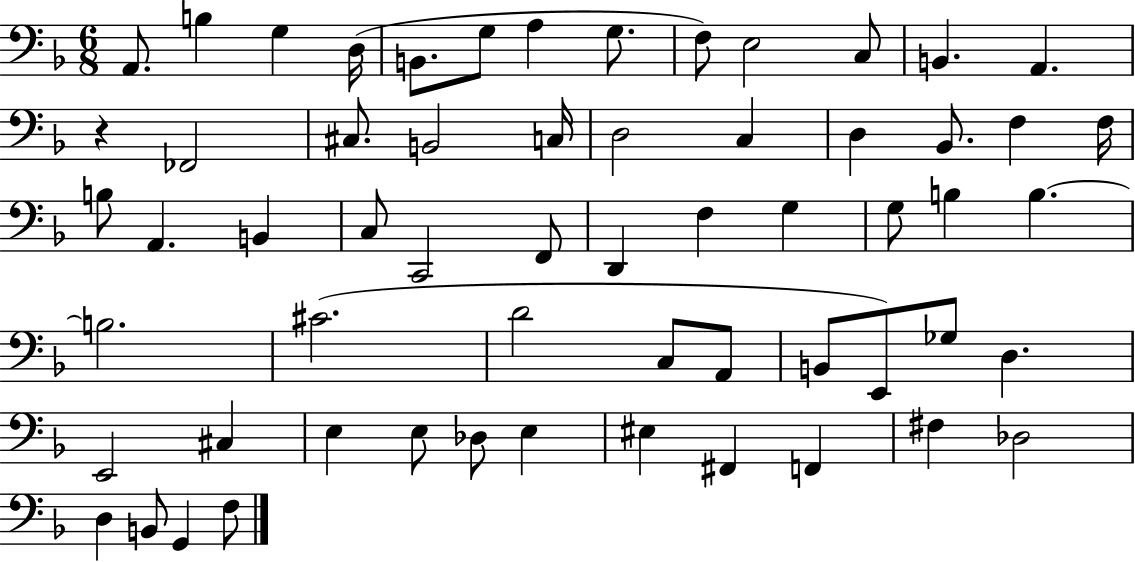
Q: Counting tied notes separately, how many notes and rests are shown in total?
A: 60